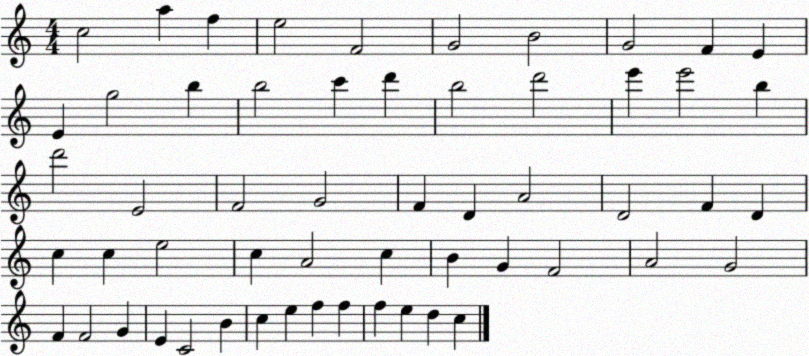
X:1
T:
M:4/4
L:1/8
K:C
c4 a2 f2 | e4 F4 | G4 B4 | G4 F2 E2 |
E2 g4 b2 | b4 c'2 d'2 | b4 d'4 | e'2 e'4 b2 |
d'4 E4 | F4 G4 | F2 D2 A4 | D4 F2 D2 |
c2 c2 e4 | c2 A4 c2 | B2 G2 F4 | A4 G4 |
F2 F4 G2 | E2 C4 B2 | c2 e2 f2 f2 | f2 e2 d2 c2 |]